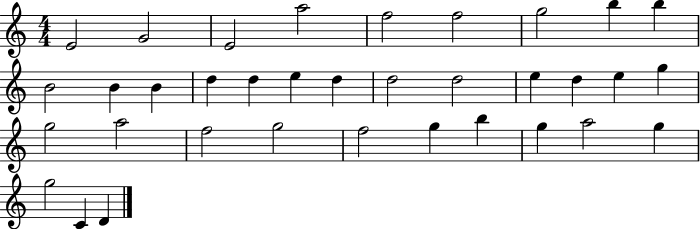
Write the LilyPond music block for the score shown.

{
  \clef treble
  \numericTimeSignature
  \time 4/4
  \key c \major
  e'2 g'2 | e'2 a''2 | f''2 f''2 | g''2 b''4 b''4 | \break b'2 b'4 b'4 | d''4 d''4 e''4 d''4 | d''2 d''2 | e''4 d''4 e''4 g''4 | \break g''2 a''2 | f''2 g''2 | f''2 g''4 b''4 | g''4 a''2 g''4 | \break g''2 c'4 d'4 | \bar "|."
}